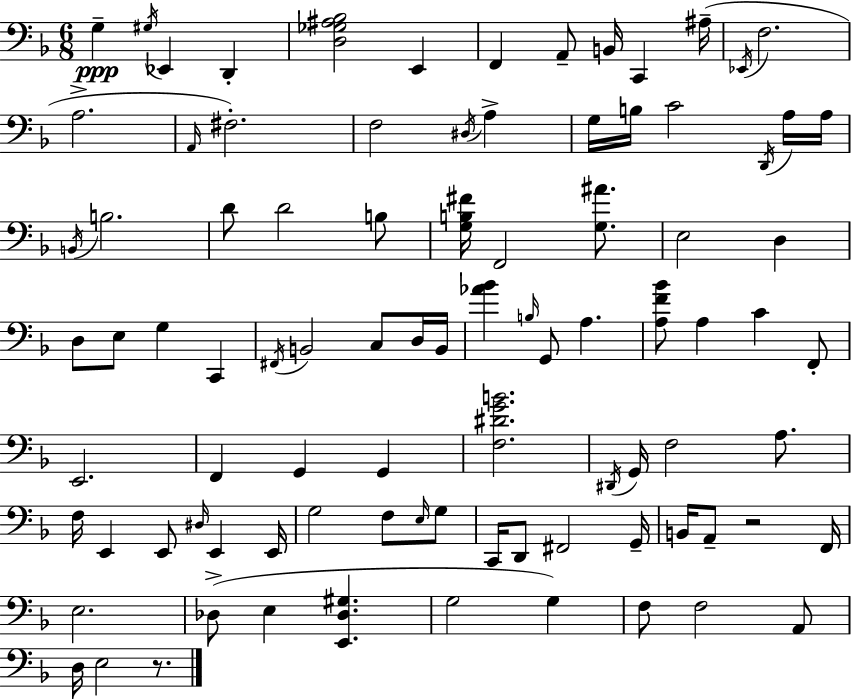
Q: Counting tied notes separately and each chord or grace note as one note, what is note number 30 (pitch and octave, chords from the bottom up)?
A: B3